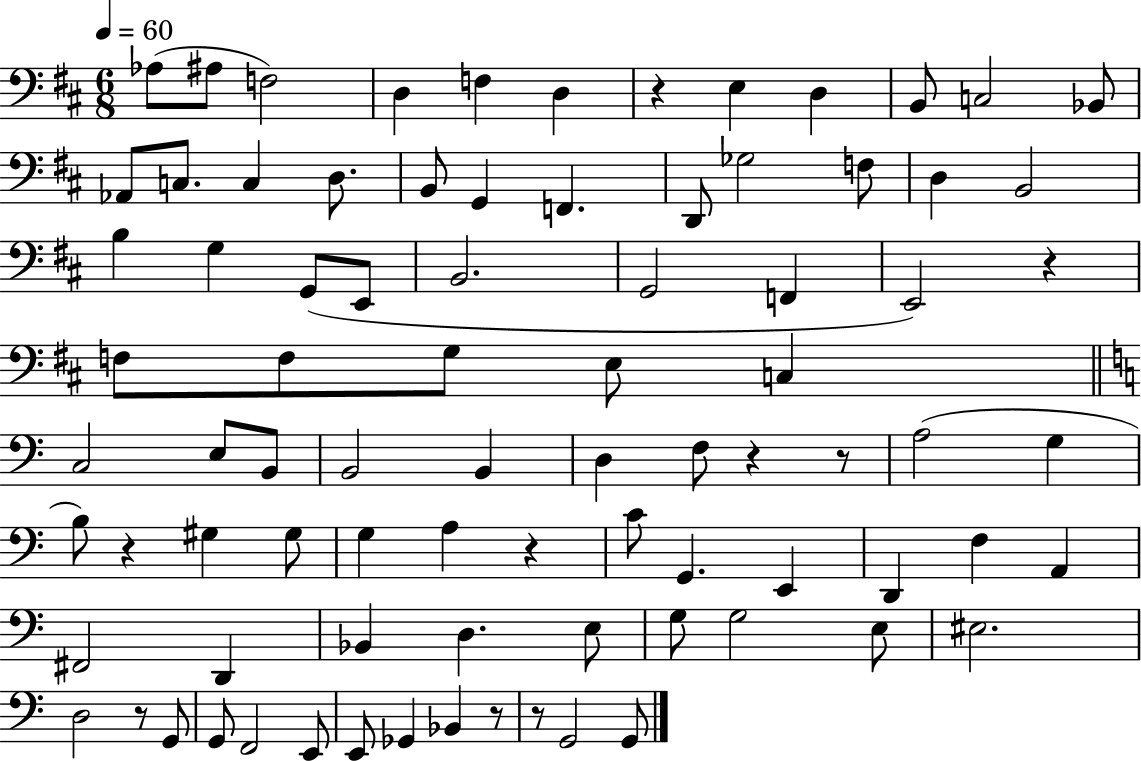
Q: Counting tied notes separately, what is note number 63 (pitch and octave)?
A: G3